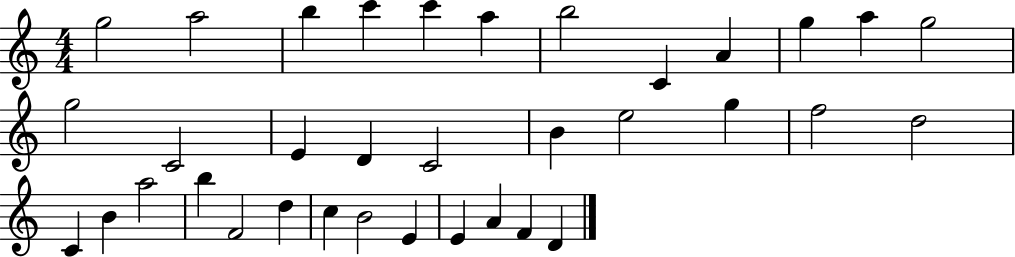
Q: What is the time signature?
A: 4/4